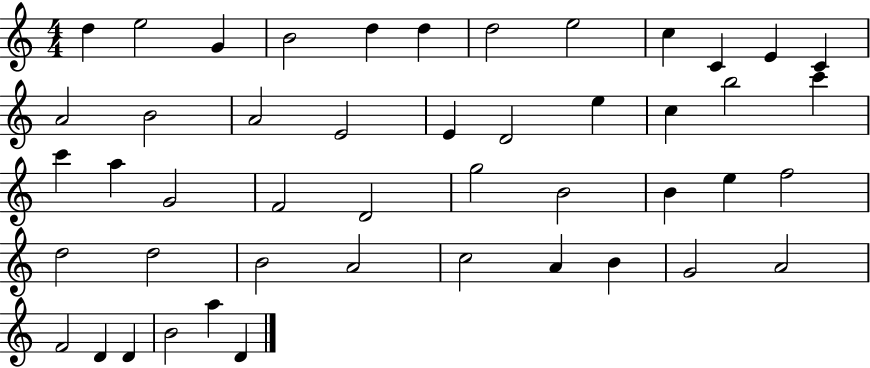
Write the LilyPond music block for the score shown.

{
  \clef treble
  \numericTimeSignature
  \time 4/4
  \key c \major
  d''4 e''2 g'4 | b'2 d''4 d''4 | d''2 e''2 | c''4 c'4 e'4 c'4 | \break a'2 b'2 | a'2 e'2 | e'4 d'2 e''4 | c''4 b''2 c'''4 | \break c'''4 a''4 g'2 | f'2 d'2 | g''2 b'2 | b'4 e''4 f''2 | \break d''2 d''2 | b'2 a'2 | c''2 a'4 b'4 | g'2 a'2 | \break f'2 d'4 d'4 | b'2 a''4 d'4 | \bar "|."
}